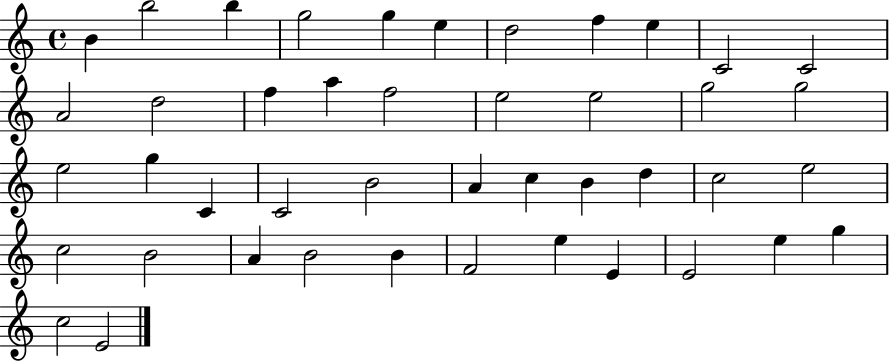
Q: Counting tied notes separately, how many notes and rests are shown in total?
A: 44